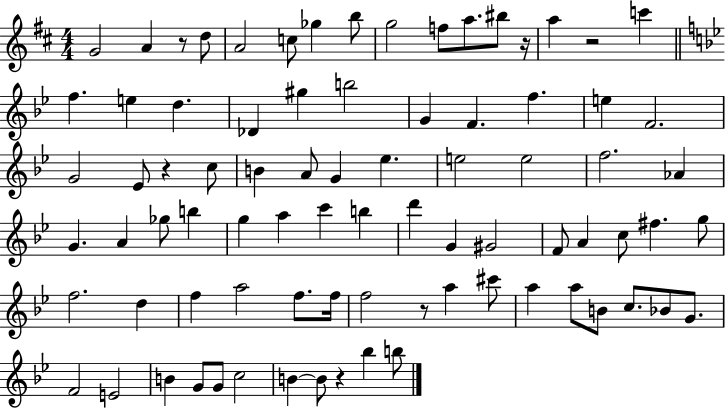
{
  \clef treble
  \numericTimeSignature
  \time 4/4
  \key d \major
  g'2 a'4 r8 d''8 | a'2 c''8 ges''4 b''8 | g''2 f''8 a''8. bis''8 r16 | a''4 r2 c'''4 | \break \bar "||" \break \key bes \major f''4. e''4 d''4. | des'4 gis''4 b''2 | g'4 f'4. f''4. | e''4 f'2. | \break g'2 ees'8 r4 c''8 | b'4 a'8 g'4 ees''4. | e''2 e''2 | f''2. aes'4 | \break g'4. a'4 ges''8 b''4 | g''4 a''4 c'''4 b''4 | d'''4 g'4 gis'2 | f'8 a'4 c''8 fis''4. g''8 | \break f''2. d''4 | f''4 a''2 f''8. f''16 | f''2 r8 a''4 cis'''8 | a''4 a''8 b'8 c''8. bes'8 g'8. | \break f'2 e'2 | b'4 g'8 g'8 c''2 | b'4~ b'8 r4 bes''4 b''8 | \bar "|."
}